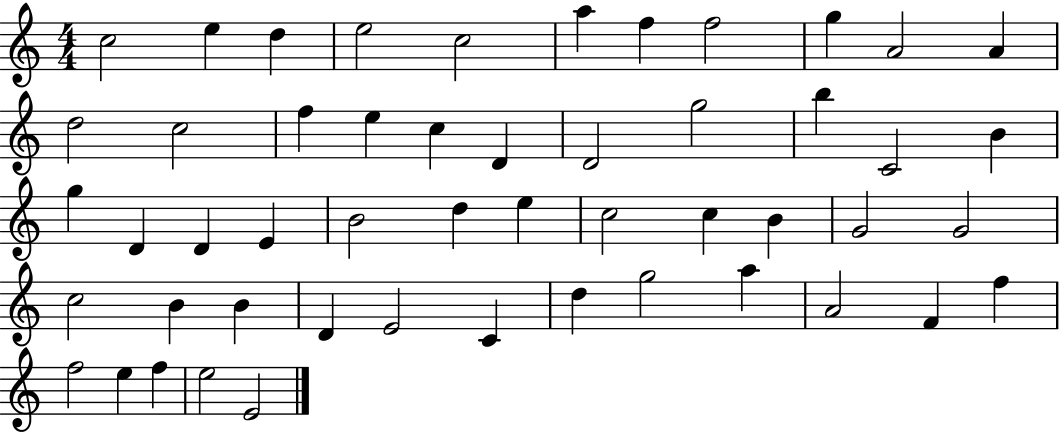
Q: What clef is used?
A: treble